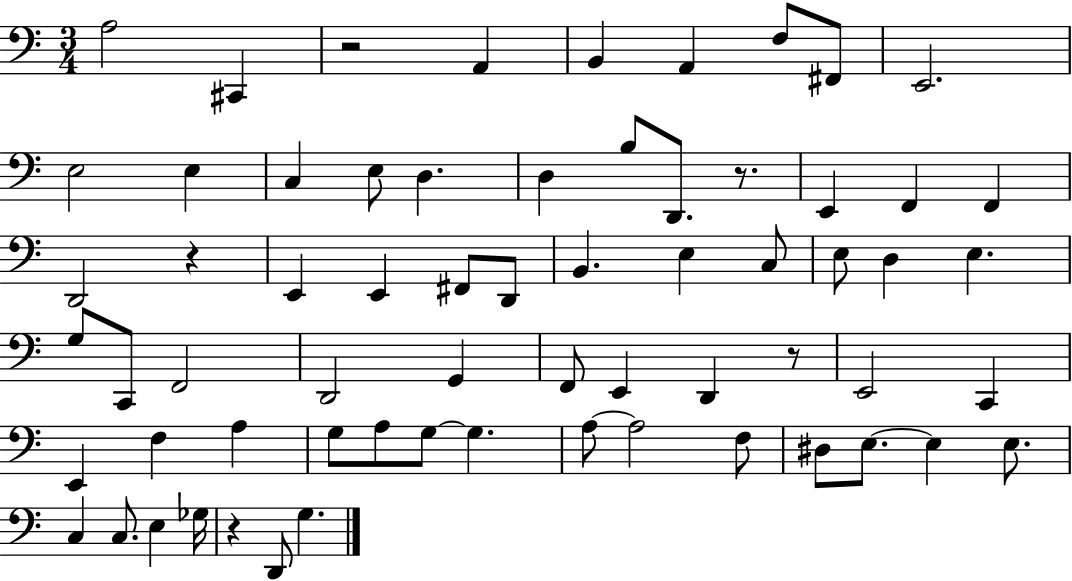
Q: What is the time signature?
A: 3/4